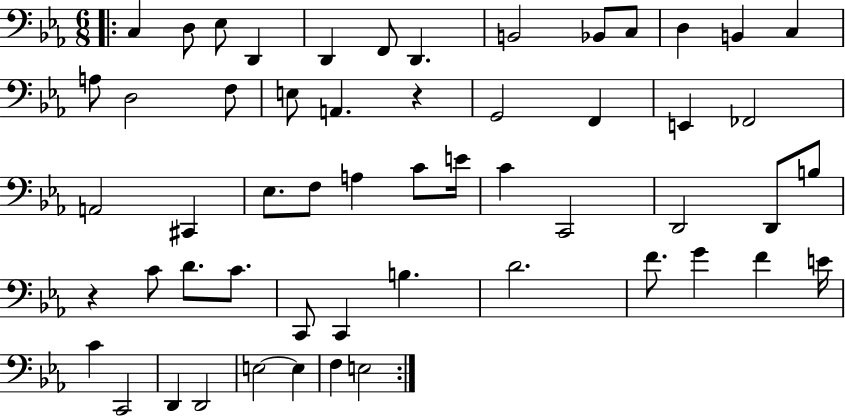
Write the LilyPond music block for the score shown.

{
  \clef bass
  \numericTimeSignature
  \time 6/8
  \key ees \major
  \repeat volta 2 { \bar ".|:" c4 d8 ees8 d,4 | d,4 f,8 d,4. | b,2 bes,8 c8 | d4 b,4 c4 | \break a8 d2 f8 | e8 a,4. r4 | g,2 f,4 | e,4 fes,2 | \break a,2 cis,4 | ees8. f8 a4 c'8 e'16 | c'4 c,2 | d,2 d,8 b8 | \break r4 c'8 d'8. c'8. | c,8 c,4 b4. | d'2. | f'8. g'4 f'4 e'16 | \break c'4 c,2 | d,4 d,2 | e2~ e4 | f4 e2 | \break }
}